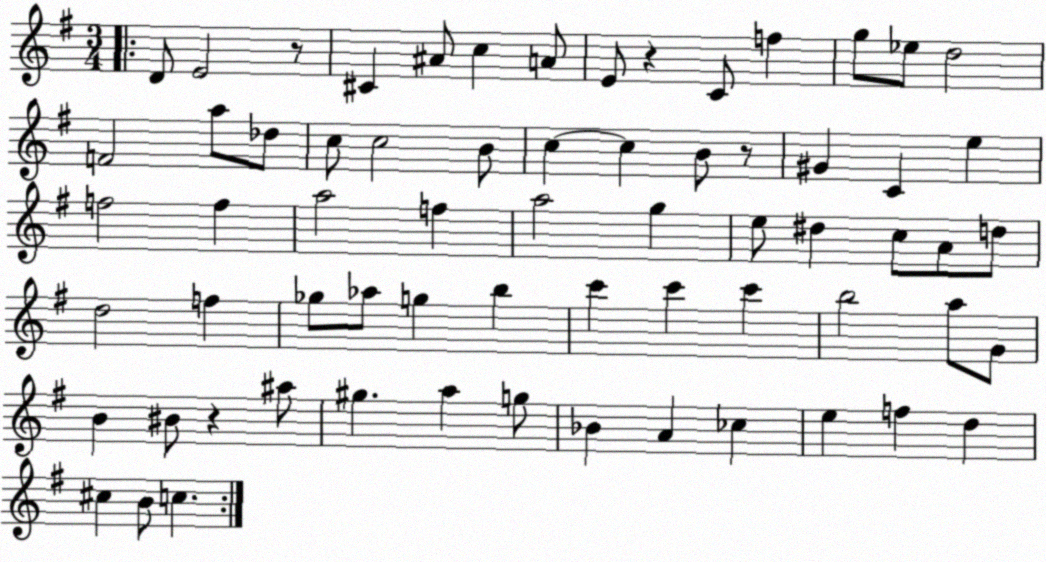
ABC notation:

X:1
T:
M:3/4
L:1/8
K:G
|: D E4 z | ^C2 ^A =c2 =A | E z2 C =f2 | g _e d4 |
=F4 a _d | c c4 B | c2- c2 B z | ^G2 C2 e2 |
=f4 =f2 | a4 =f2 | a4 g2 | e ^d2 c A =d |
d4 =f2 | _g _a =g2 b2 | c'2 c'2 c'2 | b4 a G |
B2 ^B z2 ^a | ^g3 a2 =g | _B2 A2 _c2 | e2 =f2 d2 |
^c2 B =c3 :|